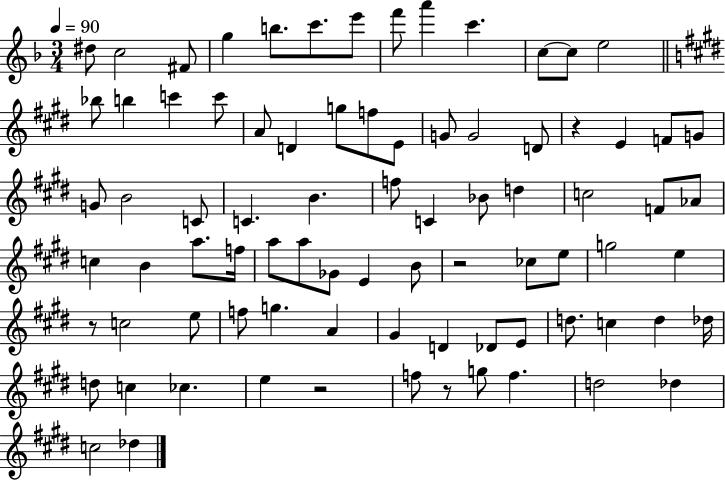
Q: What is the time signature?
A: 3/4